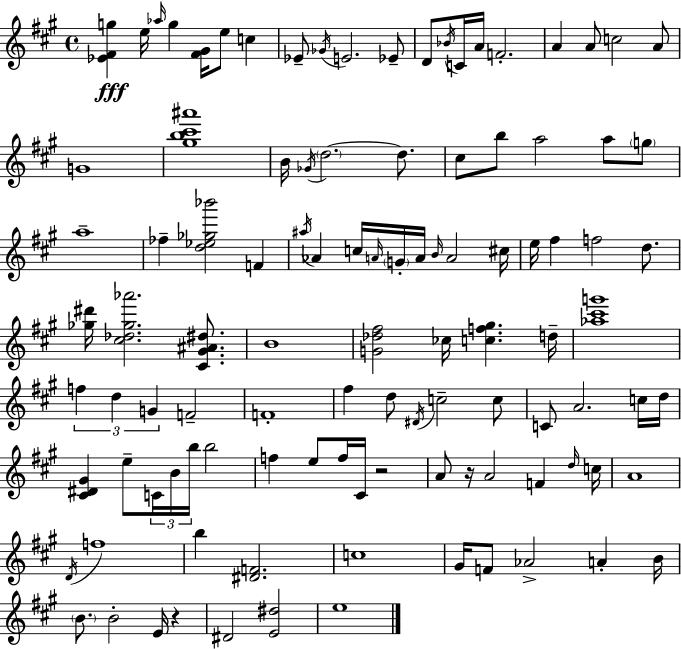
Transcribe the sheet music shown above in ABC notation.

X:1
T:
M:C
L:1/8
K:A
!fff![_EF=g]2 =e/2 {_a/2} =g2 [F^G]/2 =e =c2 | !tenuto!_E {/_G/2} =E6 !tenuto!_E | D {/_B/2} =C/2 A/2 .=F6 | A2 A =c4 A |
=G8 | [gbc'^a']8 | B/2 {/_G/2} d6- d3/2 | c b a4 a =g |
!tenuto!a8 | !tenuto!_f2 [d_e_g_b']4 =F2 | {/^a/2} _A2 =c/2 {=A/2} .=G/2 =A/2 {B/2} =A4 ^c/2 | e/2 f2 =f4 d3/2 |
[_g^d']/2 [c_d_g_a']6 [C^G^A^d]3/2 | B8 | [=G_df]4 _c/2 [=c=f^g]3 !tenuto!=d/2 | [_ac'=g']8 |
(3=f2 d2 =G2 !tenuto!=F4 | .=F8 | f2 d {/^D/2} !tenuto!=c4 =c | =C A6 =c/2 d/2 |
[C^DG]2 !tenuto!e (3=C/2 B/2 b/2 b4 | =f2 e =f/2 C/2 z4 | A z/2 A4 =F2 {d/2} =c/2 | A8 |
{/D/2} =f8 | b2 [^D=F]6 | =c8 | G/2 =F !accent!_A4 .=A2 B/2 |
B3/2 .B4 E/2 z2 | ^D4 [E^d]4 | e8 |]